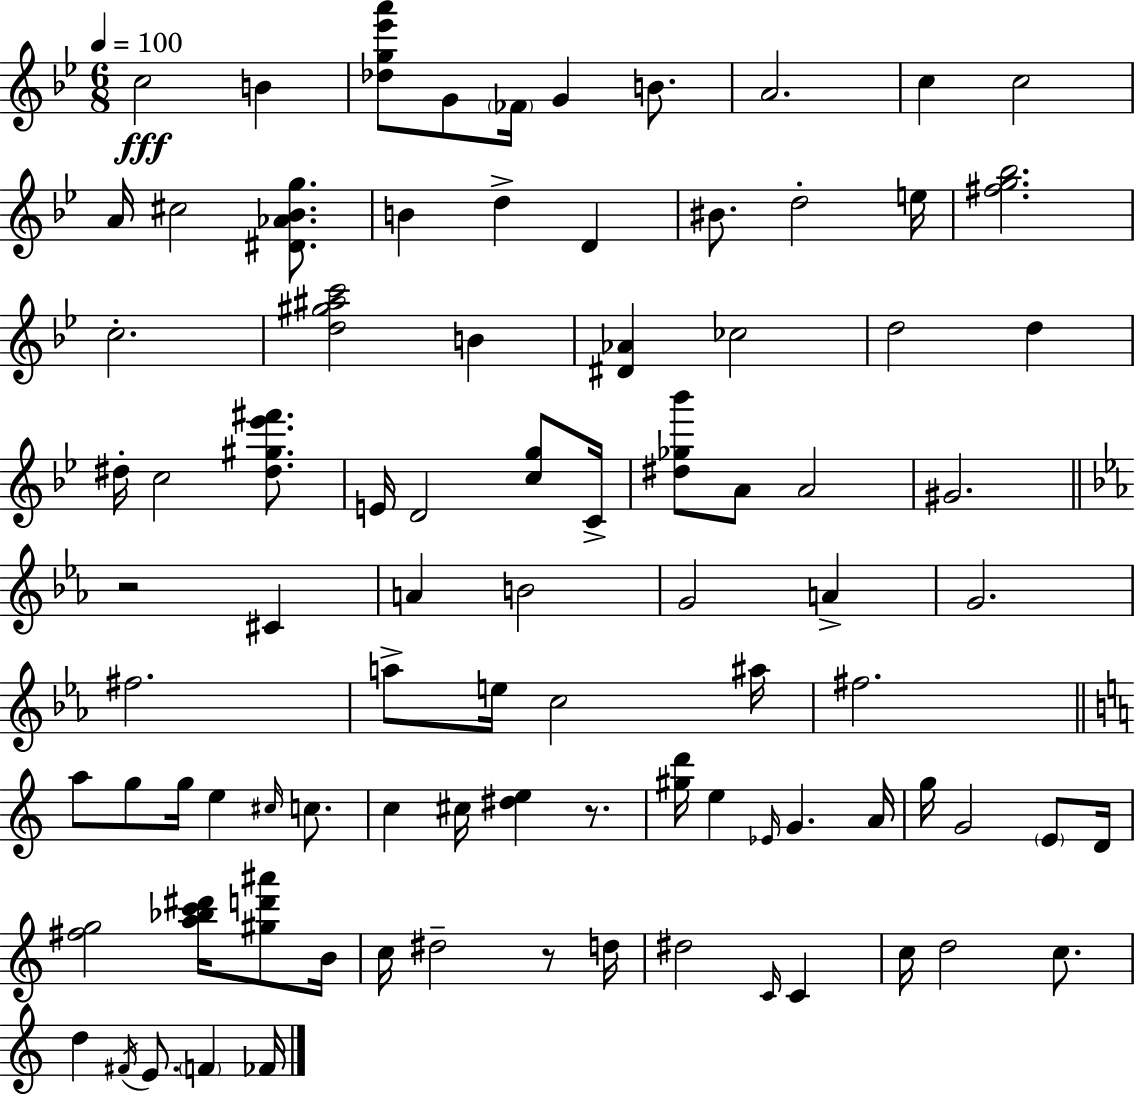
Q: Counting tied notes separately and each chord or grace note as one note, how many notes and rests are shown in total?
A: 89